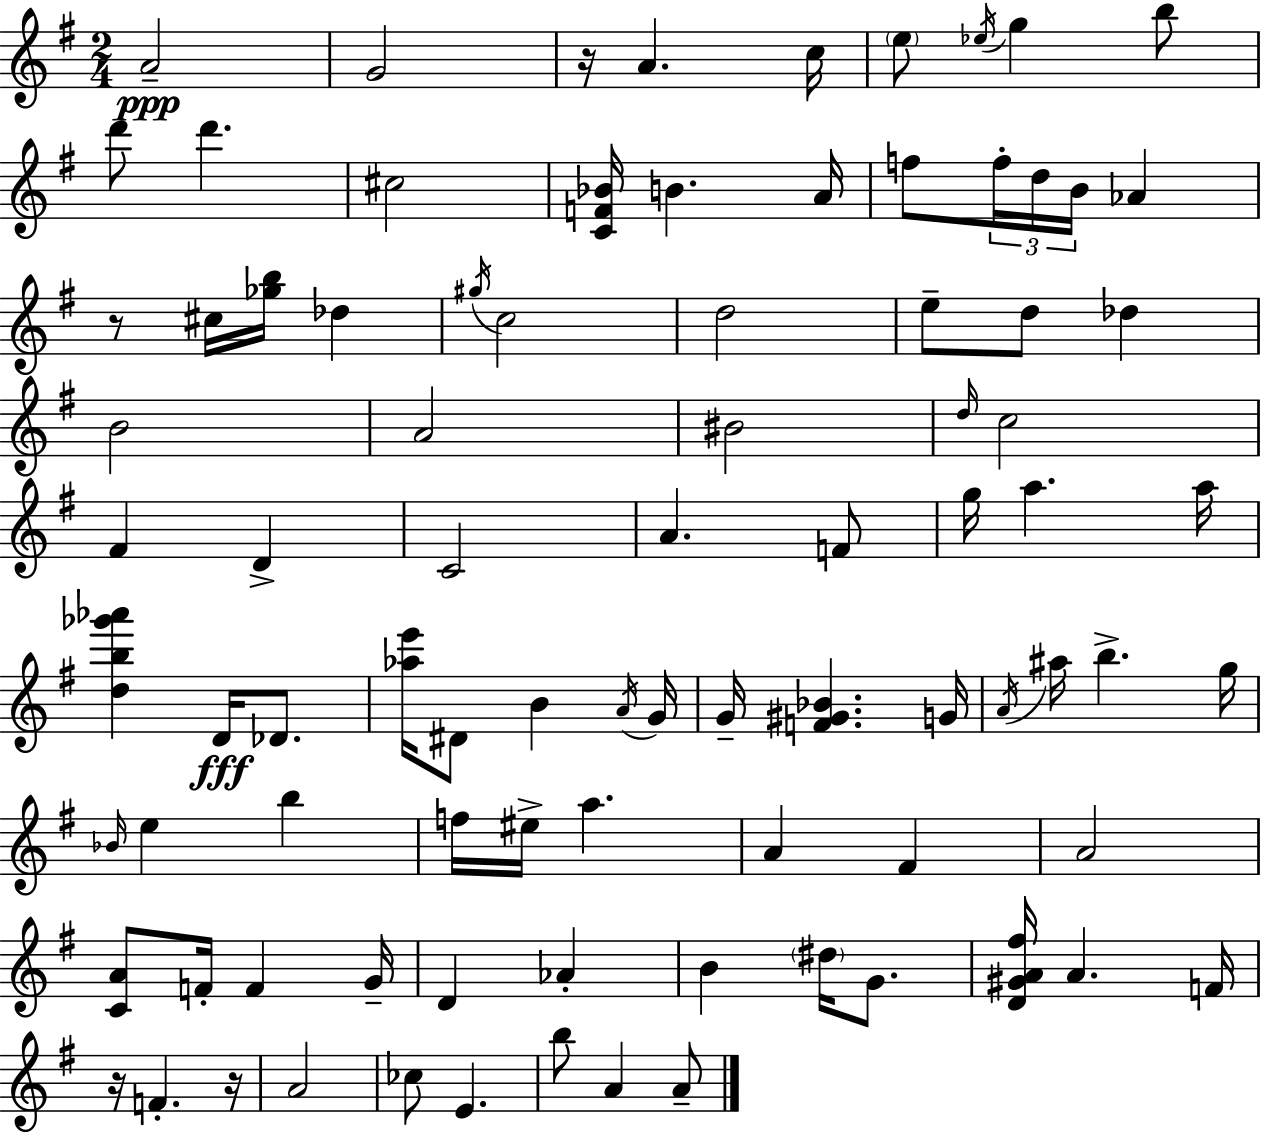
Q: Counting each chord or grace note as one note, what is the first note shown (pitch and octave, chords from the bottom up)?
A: A4